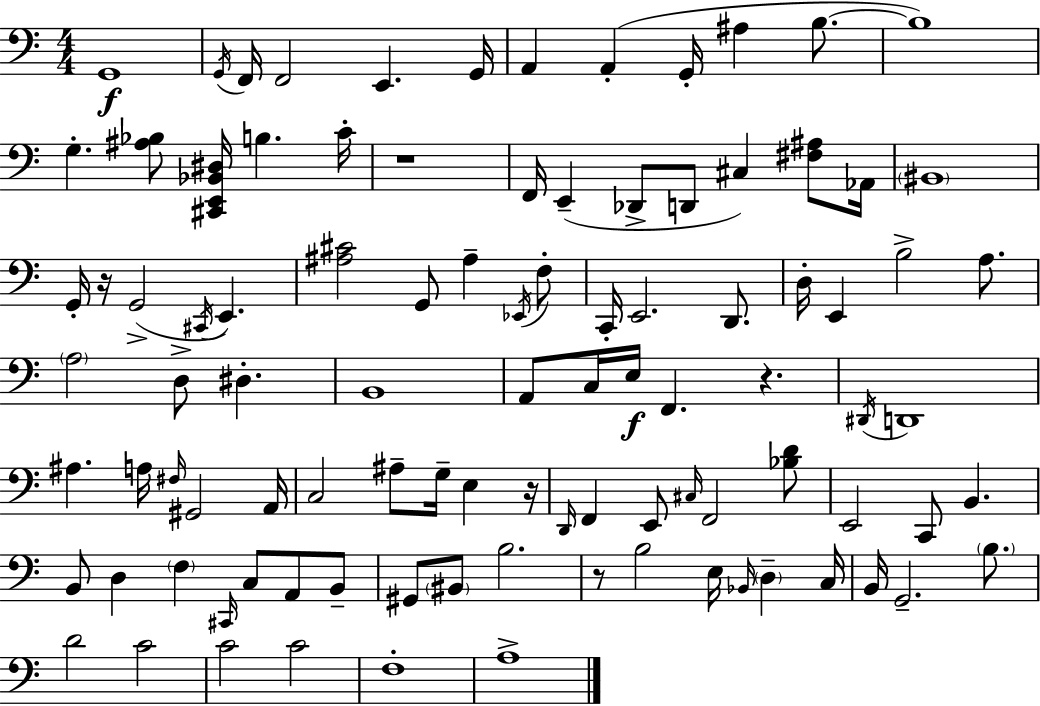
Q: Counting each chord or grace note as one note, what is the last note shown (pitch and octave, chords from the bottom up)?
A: A3